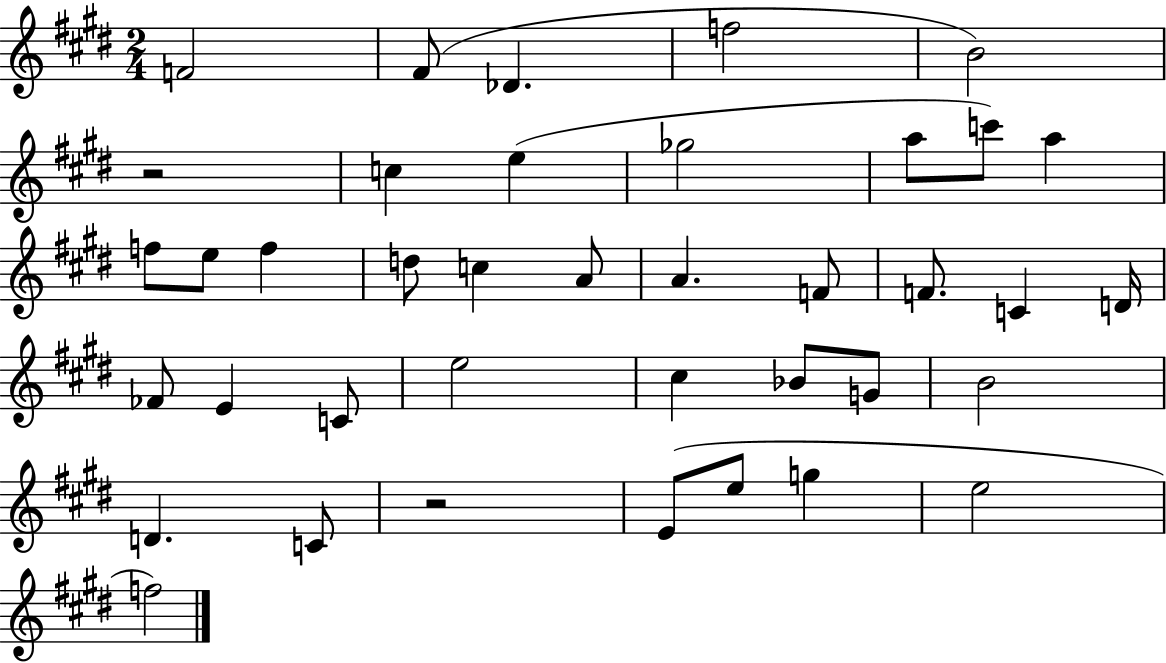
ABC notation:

X:1
T:
M:2/4
L:1/8
K:E
=F4 | (F _D3 | =f4 | B4) |
z4 | =c2 (e2 | _g4 | a =c') a2 |
=f e =f2 | =d =c2 A | A3 =F | =F3/2 =C2 =D/2 |
_F E2 =C | e4 | c2 _B =G | B4 |
=D3 =C | z4 | (E e =g2 | e4 |
=f4) |]